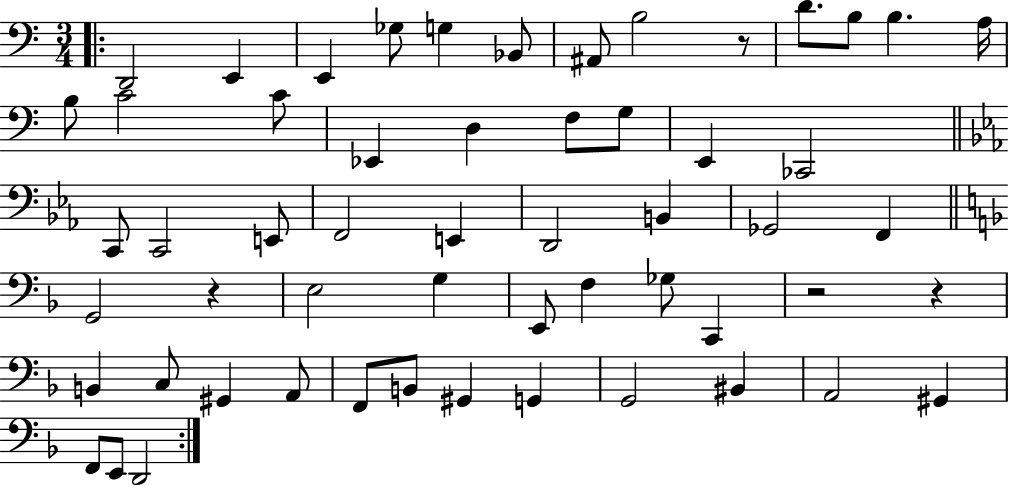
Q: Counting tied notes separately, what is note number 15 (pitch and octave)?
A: C4